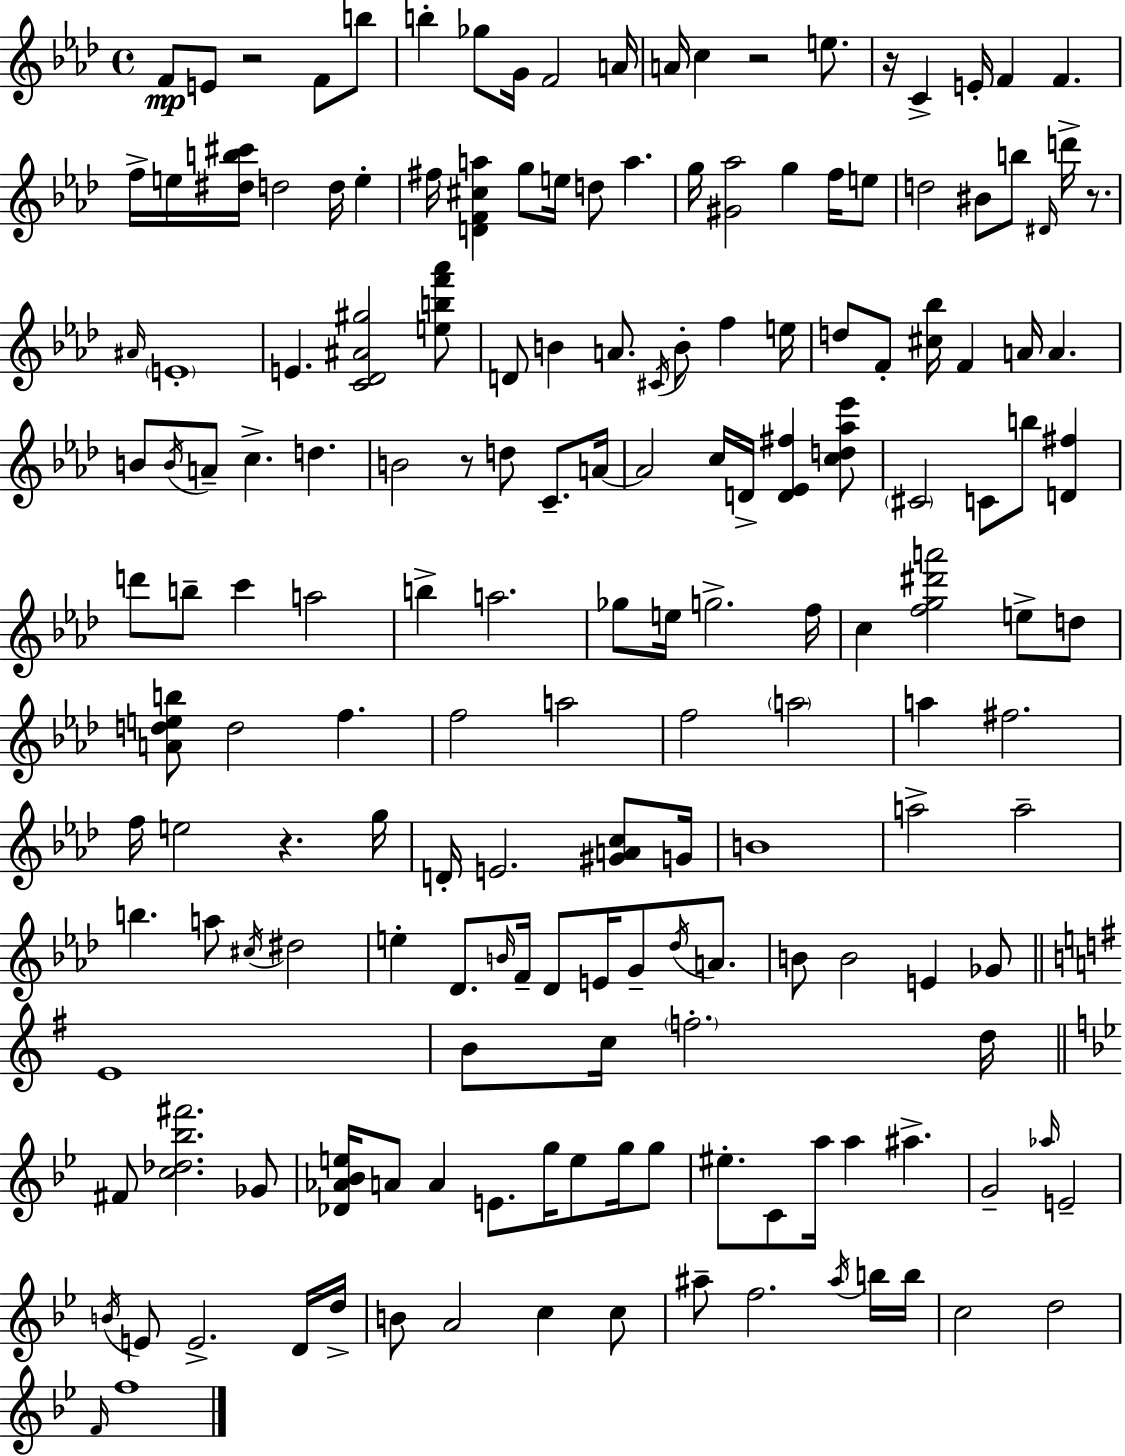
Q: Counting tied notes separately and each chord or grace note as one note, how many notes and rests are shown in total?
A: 172